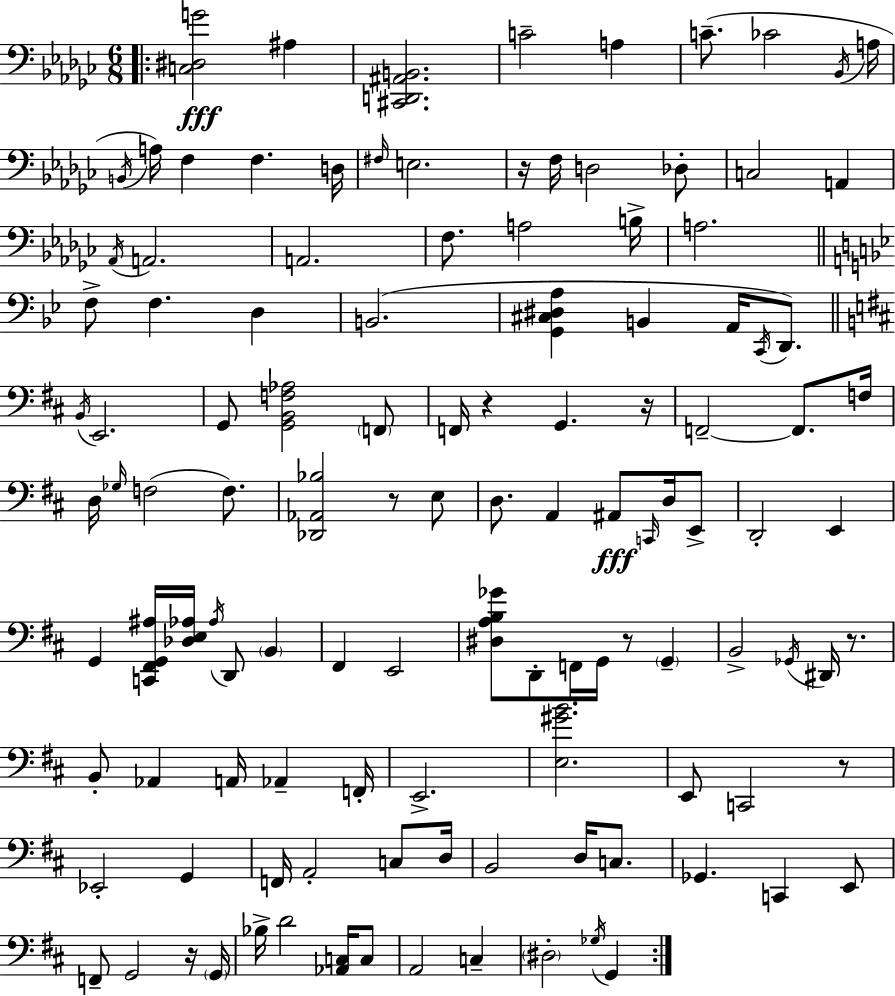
X:1
T:
M:6/8
L:1/8
K:Ebm clef=bass
|: !fff![=C,^D,=G]4 ^A,2 | [^C,,=D,,^A,,=B,,]6 | !tenuto!=C4 =A,2 | (!tenuto!=C3/2 _C4 {/B,,/2} =A,/2 |
{/=B,,/2} =A,/2) F,2 F,3 =D,/2 | {^F,/2} =E,6 | z/2 F,/2 =D,4 ._D, | =C,4 =A,,2 |
{/A,,/2} =A,,6 | =A,,6 | F,3/2 =A,4 !accent!=B,/2 | =A,6 ||
K:Gm clef=bass
!accent!F, F,3 D,2 | (=B,,6 | [G,,^C,^D,A,]2 =B,,2 A,,/2 {/=C,,/2} =D,,3/2) ||
K:D clef=bass
{/B,,/2} E,,6 | G,, [G,,B,,=F,_A,]4 =F,, | =F,,/2 z2 G,,3 z/2 | !tenuto!=F,,4- =F,,3/2 =F,/2 |
D,/2 {_G,/2} (=F,4 =F,3/2) | [_D,,_A,,_B,]4 z E, | D,3/2 A,,2 !fff!^A,, {=C,,/2} D,/2 !accent!E,, | .D,,4 E,,2 |
G,,2 [=C,,F,,G,,^A,]/2 [_D,E,_A,]/2 {/_A,/2} =D,, B,,2 | F,,2 E,,4 | [^D,A,B,_G] .=D,, =F,,/2 =G,,/2 z !tenuto!=G,,2 | !accent!B,,4 {/_G,,/2} ^D,,/2 z3/2 |
.B,, _A,,2 =A,,/2 !tenuto!_A,,2 .=F,,/2 | !accent!E,,6 | [E,^GB]6 | E,, =C,,4 z |
._E,,4 G,,2 | =F,,/2 .A,,4 =C, D,/2 | B,,4 D,/2 =C,3/2 | _G,,3 =C,,2 E,, |
!tenuto!=F,, G,,4 z/2 G,,/2 | !accent!_B,/2 D4 [_A,,=C,]/2 =C, | A,,4 !tenuto!=C,2 | .^D,4 {/_G,/2} =G,,2 :|